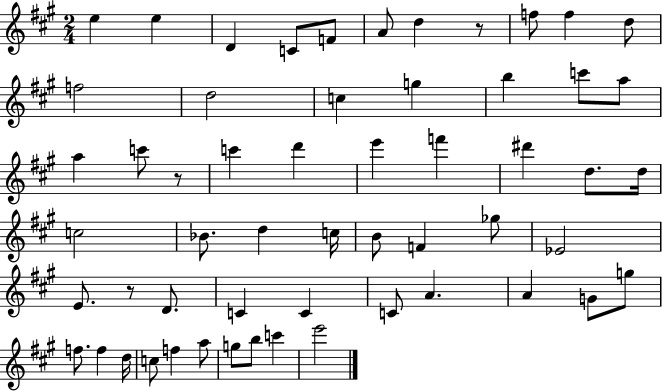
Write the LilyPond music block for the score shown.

{
  \clef treble
  \numericTimeSignature
  \time 2/4
  \key a \major
  e''4 e''4 | d'4 c'8 f'8 | a'8 d''4 r8 | f''8 f''4 d''8 | \break f''2 | d''2 | c''4 g''4 | b''4 c'''8 a''8 | \break a''4 c'''8 r8 | c'''4 d'''4 | e'''4 f'''4 | dis'''4 d''8. d''16 | \break c''2 | bes'8. d''4 c''16 | b'8 f'4 ges''8 | ees'2 | \break e'8. r8 d'8. | c'4 c'4 | c'8 a'4. | a'4 g'8 g''8 | \break f''8. f''4 d''16 | c''8 f''4 a''8 | g''8 b''8 c'''4 | e'''2 | \break \bar "|."
}